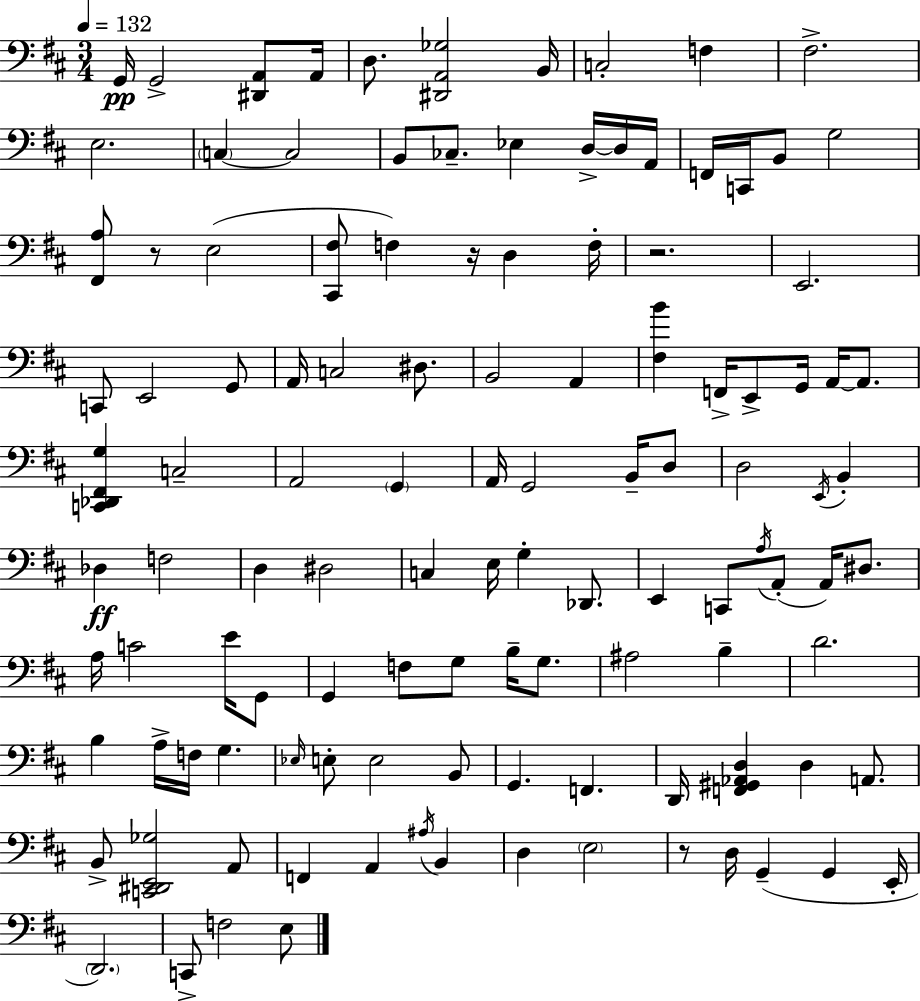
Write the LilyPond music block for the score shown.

{
  \clef bass
  \numericTimeSignature
  \time 3/4
  \key d \major
  \tempo 4 = 132
  g,16\pp g,2-> <dis, a,>8 a,16 | d8. <dis, a, ges>2 b,16 | c2-. f4 | fis2.-> | \break e2. | \parenthesize c4~ c2 | b,8 ces8.-- ees4 d16->~ d16 a,16 | f,16 c,16 b,8 g2 | \break <fis, a>8 r8 e2( | <cis, fis>8 f4) r16 d4 f16-. | r2. | e,2. | \break c,8 e,2 g,8 | a,16 c2 dis8. | b,2 a,4 | <fis b'>4 f,16-> e,8-> g,16 a,16~ a,8. | \break <c, des, fis, g>4 c2-- | a,2 \parenthesize g,4 | a,16 g,2 b,16-- d8 | d2 \acciaccatura { e,16 } b,4-. | \break des4\ff f2 | d4 dis2 | c4 e16 g4-. des,8. | e,4 c,8 \acciaccatura { a16 }( a,8-. a,16) dis8. | \break a16 c'2 e'16 g,8 | g,4 f8 g8 b16-- g8. | ais2 b4-- | d'2. | \break b4 a16-> f16 g4. | \grace { ees16 } e8-. e2 b,8 | g,4. f,4. | d,16 <f, gis, aes, d>4 d4 a,8. | \break b,8-> <c, dis, e, ges>2 a,8 | f,4 a,4 \acciaccatura { ais16 } b,4 | d4 \parenthesize e2 | r8 d16 g,4--( g,4 e,16-. | \break \parenthesize d,2.) | c,8-> f2 e8 | \bar "|."
}